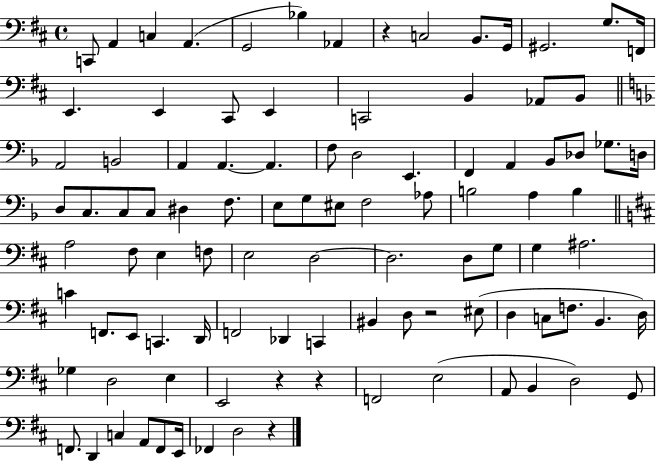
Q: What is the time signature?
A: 4/4